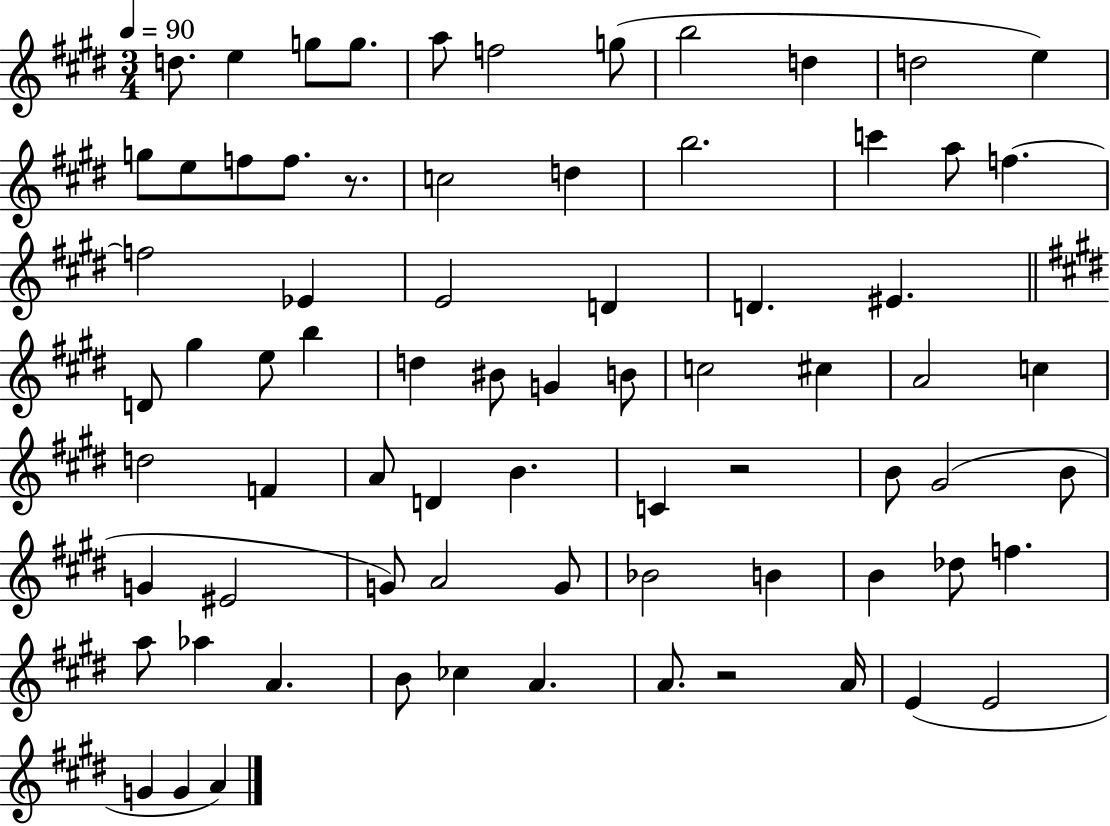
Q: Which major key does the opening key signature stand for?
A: E major